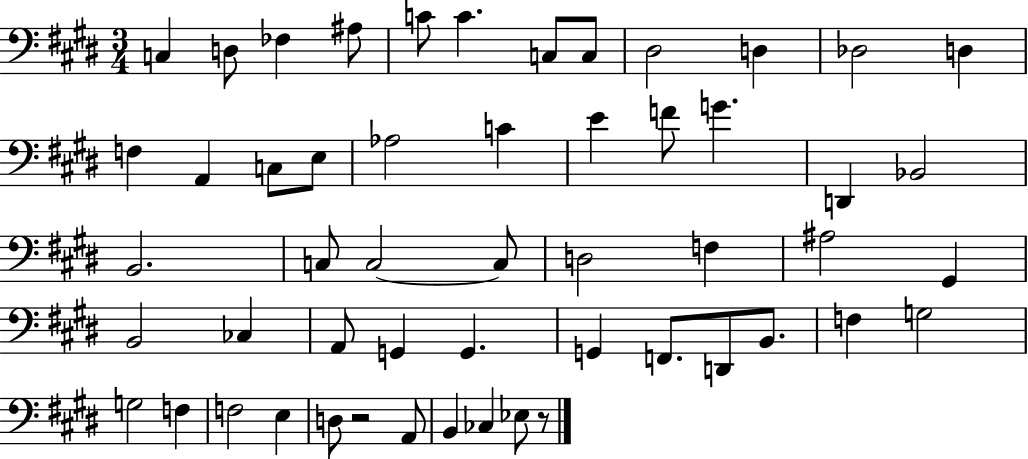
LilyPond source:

{
  \clef bass
  \numericTimeSignature
  \time 3/4
  \key e \major
  c4 d8 fes4 ais8 | c'8 c'4. c8 c8 | dis2 d4 | des2 d4 | \break f4 a,4 c8 e8 | aes2 c'4 | e'4 f'8 g'4. | d,4 bes,2 | \break b,2. | c8 c2~ c8 | d2 f4 | ais2 gis,4 | \break b,2 ces4 | a,8 g,4 g,4. | g,4 f,8. d,8 b,8. | f4 g2 | \break g2 f4 | f2 e4 | d8 r2 a,8 | b,4 ces4 ees8 r8 | \break \bar "|."
}